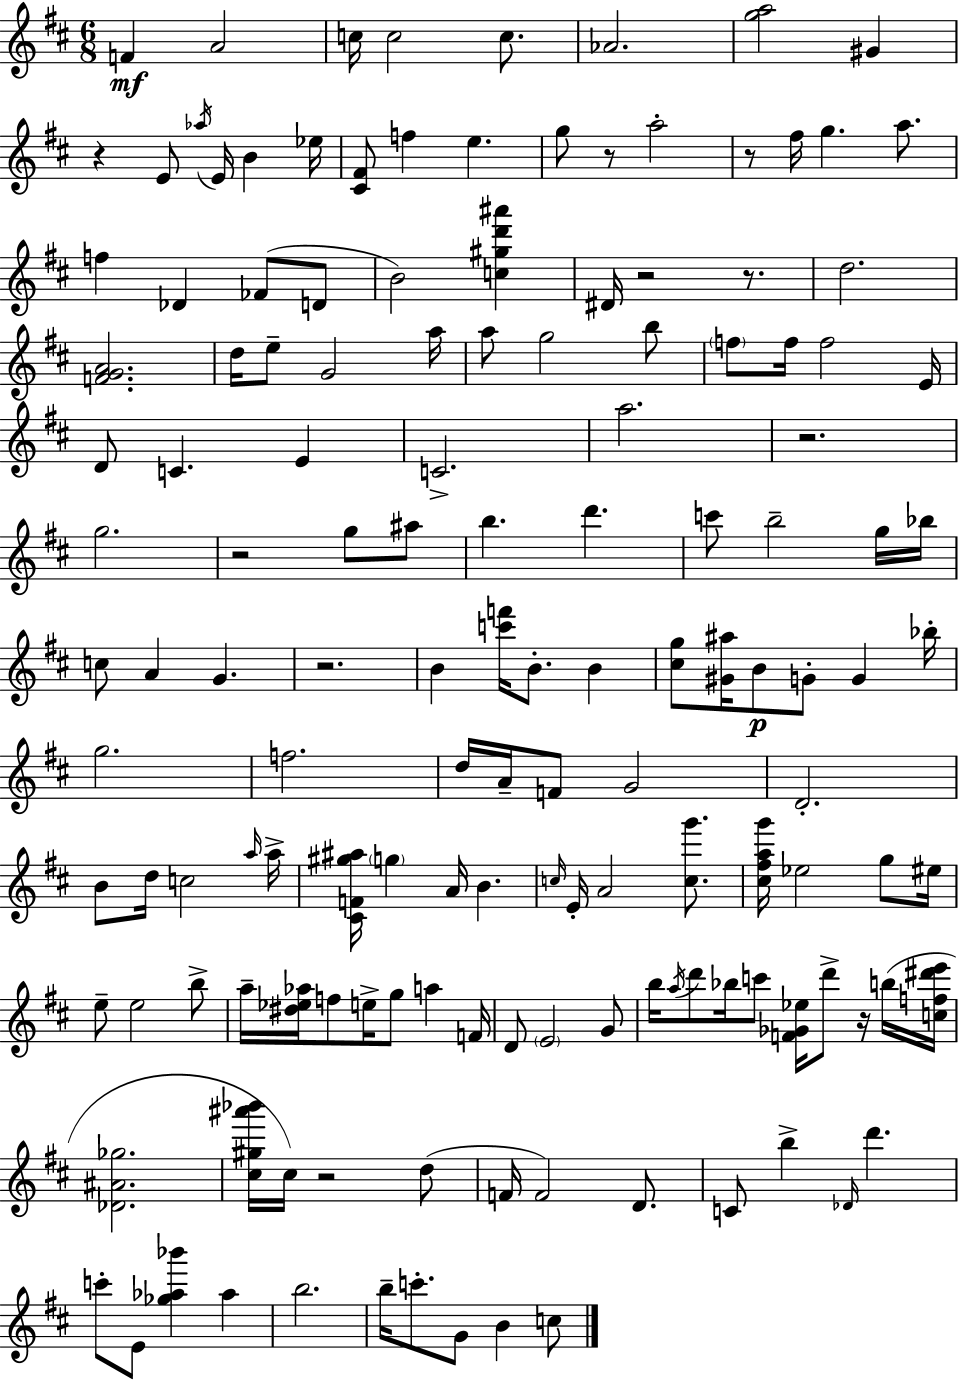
X:1
T:
M:6/8
L:1/8
K:D
!mf!=F2 A4 | =c/2 =c4 =c3/2 | _A6 | [ga]4 ^G2 |
z2 E {/_a/2} E/2 B2 _e/2 | [CF] =f2 e3 | g z .a4 | z f/2 g3 a3/2 |
=f2 _D2 (_F =D | B4) [=c^gd'^a']2 | ^D/2 z4 z3/2 | d6 |
[=FGA]6 | d/2 !tenuto!e G4 a/2 | a g4 b | =f =f/2 =f4 E/2 |
D =C3 E2 | !accent!=C6 | a6 | z6 |
g6 | z4 g ^a | b3 d'3 | =c' !tenuto!b4 g/2 _b/2 |
=c A2 G3 | z6 | B2 [=c'=f']/2 .B3/2 B2 | [cg] [^G^a]/2 !p!B .=G =G2 ._b/2 |
g6 | =f6 | d/2 !tenuto!A/2 =F G4 | .D6 |
B d/2 =c4 {a/2} !accent!a/2 | [C=F^g^a]/2 =g2 =A/2 B3 | {=c/2} .E/2 A4 [=cg']3/2 | [cfag']/2 _e4 g ^e/2 |
!tenuto!e e4 !accent!b | !tenuto!a/2 [^d_e_a]/2 =f !accent!=e/2 g =a2 =F/2 | D E4 G | b/2 {/a/2} d' _b/2 =c' [=F_G_e]/2 !accent!d' z/2 (=b/2 [=c=f^d'=e']/2 |
[_D^A_g]6 | [c^g^a'_b']/2 c/2) z4 (d | =F/2 =F4) D3/2 | =C !accent!b2 {_D/2} =d'3 |
.=c' E [_g_a_b']2 _a2 | b6 | !tenuto!b/2 .=c'3/2 G B2 =c |]